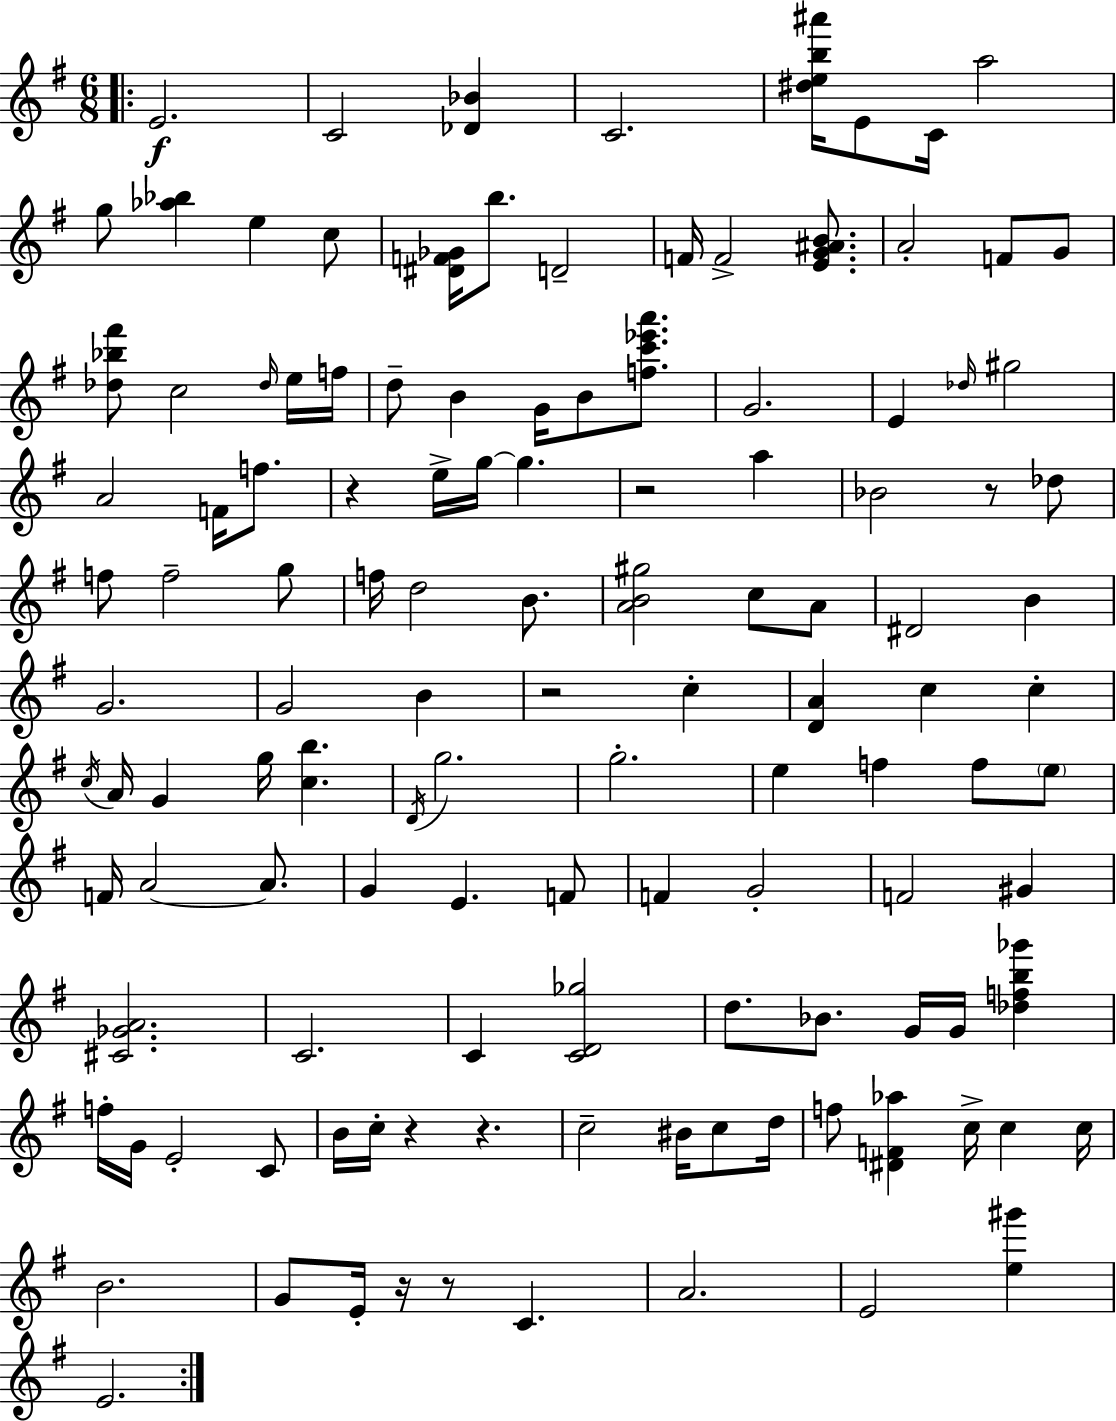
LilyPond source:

{
  \clef treble
  \numericTimeSignature
  \time 6/8
  \key e \minor
  \repeat volta 2 { \bar ".|:" e'2.\f | c'2 <des' bes'>4 | c'2. | <dis'' e'' b'' ais'''>16 e'8 c'16 a''2 | \break g''8 <aes'' bes''>4 e''4 c''8 | <dis' f' ges'>16 b''8. d'2-- | f'16 f'2-> <e' g' ais' b'>8. | a'2-. f'8 g'8 | \break <des'' bes'' fis'''>8 c''2 \grace { des''16 } e''16 f''16 | d''8-- b'4 g'16 b'8 <f'' c''' ees''' a'''>8. | g'2. | e'4 \grace { des''16 } gis''2 | \break a'2 f'16 f''8. | r4 e''16-> g''16~ g''4. | r2 a''4 | bes'2 r8 des''8 | \break f''8 f''2-- g''8 | f''16 d''2 b'8. | <a' b' gis''>2 c''8 a'8 | dis'2 b'4 | \break g'2. | g'2 b'4 | r2 c''4-. | <d' a'>4 c''4 c''4-. | \break \acciaccatura { c''16 } a'16 g'4 g''16 <c'' b''>4. | \acciaccatura { d'16 } g''2. | g''2.-. | e''4 f''4 f''8 \parenthesize e''8 | \break f'16 a'2~ a'8. | g'4 e'4. f'8 | f'4 g'2-. | f'2 gis'4 | \break <cis' ges' a'>2. | c'2. | c'4 <c' d' ges''>2 | d''8. bes'8. g'16 g'16 <des'' f'' b'' ges'''>4 | \break f''16-. g'16 e'2-. c'8 | b'16 c''16-. r4 r4. | c''2-- bis'16 c''8 d''16 | f''8 <dis' f' aes''>4 c''16-> c''4 c''16 | \break b'2. | g'8 e'16-. r16 r8 c'4. | a'2. | e'2 <e'' gis'''>4 | \break e'2. | }
}